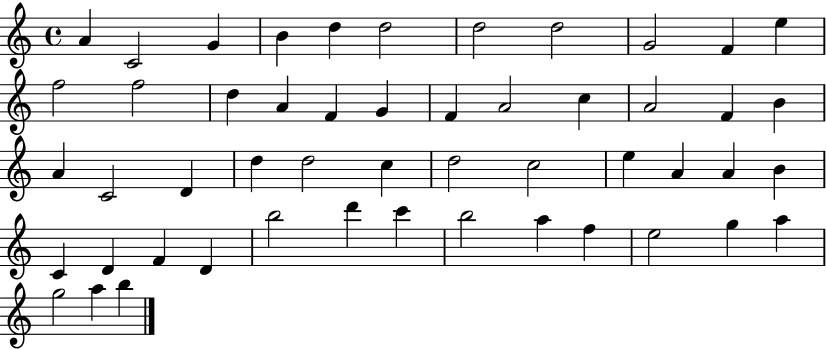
X:1
T:
M:C
L:1/8
K:C
A2 C4 G2 | B2 d2 d4 | d4 d4 | G4 F2 e2 |
f4 f4 | d2 A2 F2 G2 | F2 A4 c2 | A4 F2 B2 |
A2 C4 D2 | d2 d4 c2 | d4 c4 | e2 A2 A2 B2 |
C2 D2 F2 D2 | b4 d'2 c'2 | b4 a2 f2 | e4 g2 a2 |
g4 a2 b2 |]